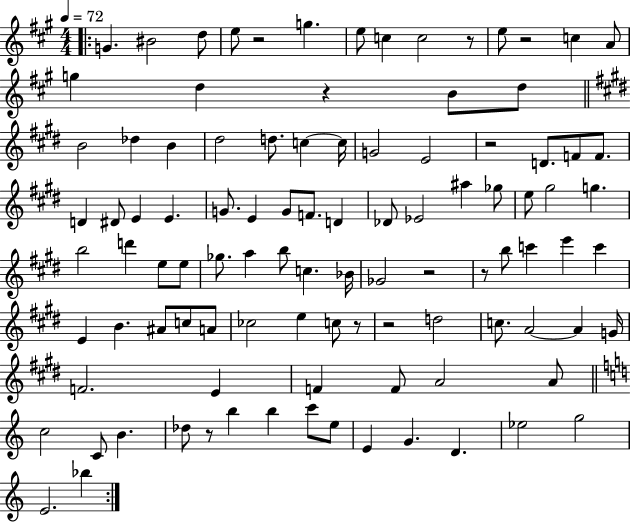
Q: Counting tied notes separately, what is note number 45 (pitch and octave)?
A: D6